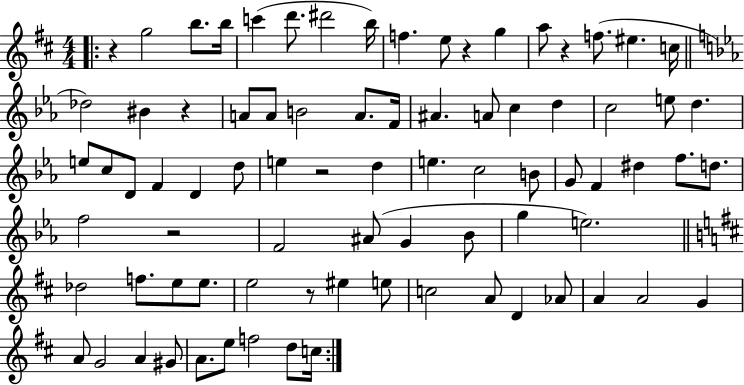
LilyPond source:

{
  \clef treble
  \numericTimeSignature
  \time 4/4
  \key d \major
  \repeat volta 2 { \bar ".|:" r4 g''2 b''8. b''16 | c'''4( d'''8. dis'''2 b''16) | f''4. e''8 r4 g''4 | a''8 r4 f''8.( eis''4. c''16 | \break \bar "||" \break \key c \minor des''2) bis'4 r4 | a'8 a'8 b'2 a'8. f'16 | ais'4. a'8 c''4 d''4 | c''2 e''8 d''4. | \break e''8 c''8 d'8 f'4 d'4 d''8 | e''4 r2 d''4 | e''4. c''2 b'8 | g'8 f'4 dis''4 f''8. d''8. | \break f''2 r2 | f'2 ais'8( g'4 bes'8 | g''4 e''2.) | \bar "||" \break \key b \minor des''2 f''8. e''8 e''8. | e''2 r8 eis''4 e''8 | c''2 a'8 d'4 aes'8 | a'4 a'2 g'4 | \break a'8 g'2 a'4 gis'8 | a'8. e''8 f''2 d''8 c''16 | }
}